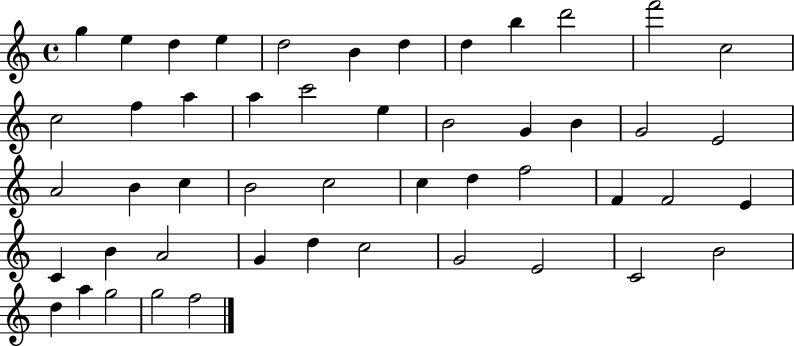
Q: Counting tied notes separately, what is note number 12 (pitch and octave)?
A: C5